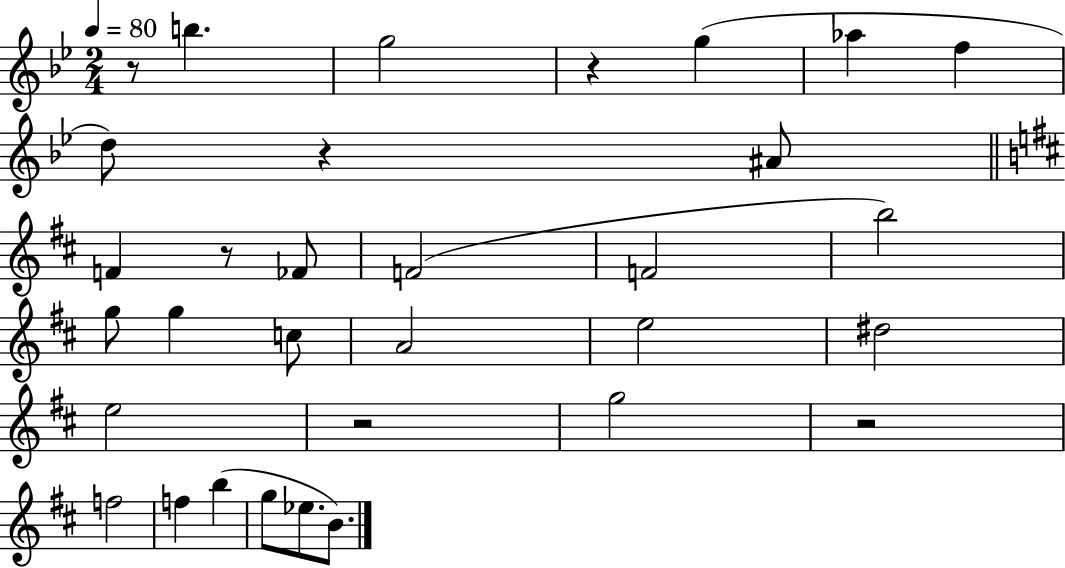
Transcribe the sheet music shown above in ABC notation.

X:1
T:
M:2/4
L:1/8
Q:1/4=80
K:Bb
z =b3 | g4 | z2 (g2 | _a2 f2 |
d) z2 ^A ||
K:D
=F2 z _F | (=F4 | =F4 | b4) |
g g2 =c | A4 | e4 | ^d4 |
e4 | z4 | g4 | z4 |
=f4 | =f2 (b2 | g _e3/2 B3/2) |]